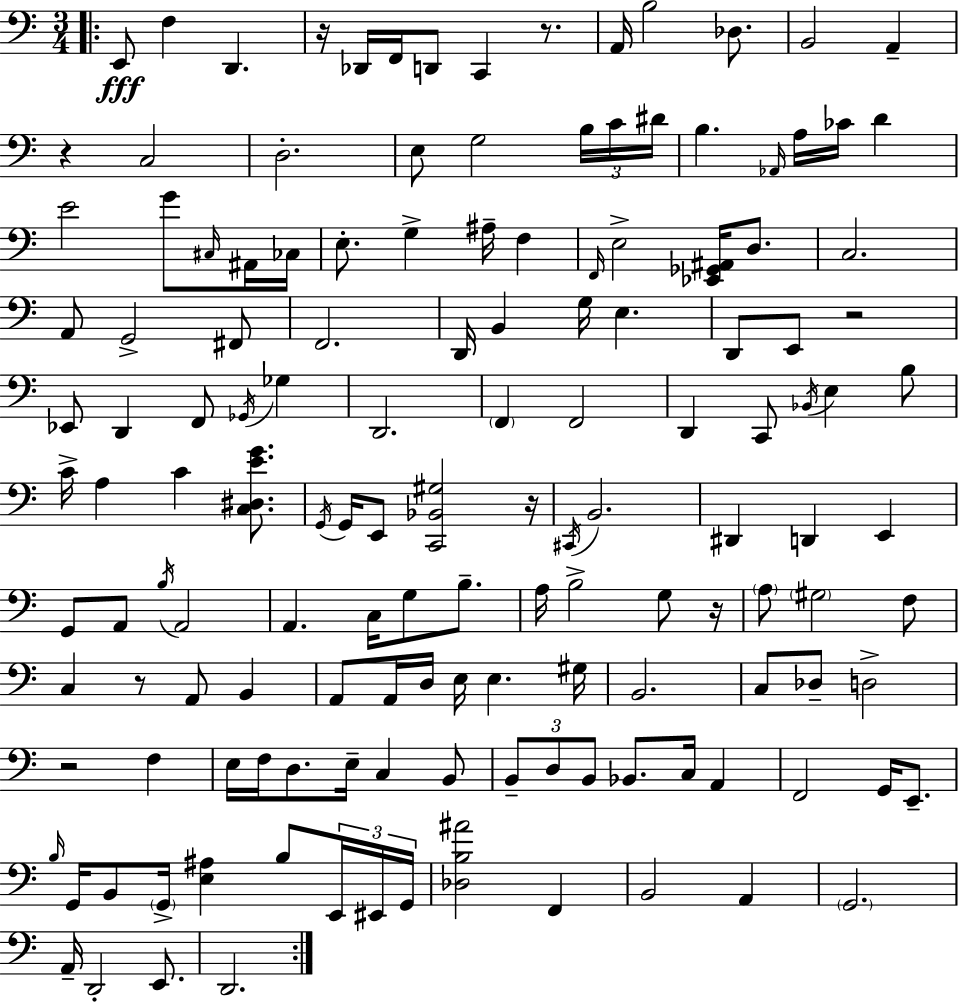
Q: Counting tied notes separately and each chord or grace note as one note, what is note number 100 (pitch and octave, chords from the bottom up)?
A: Db3